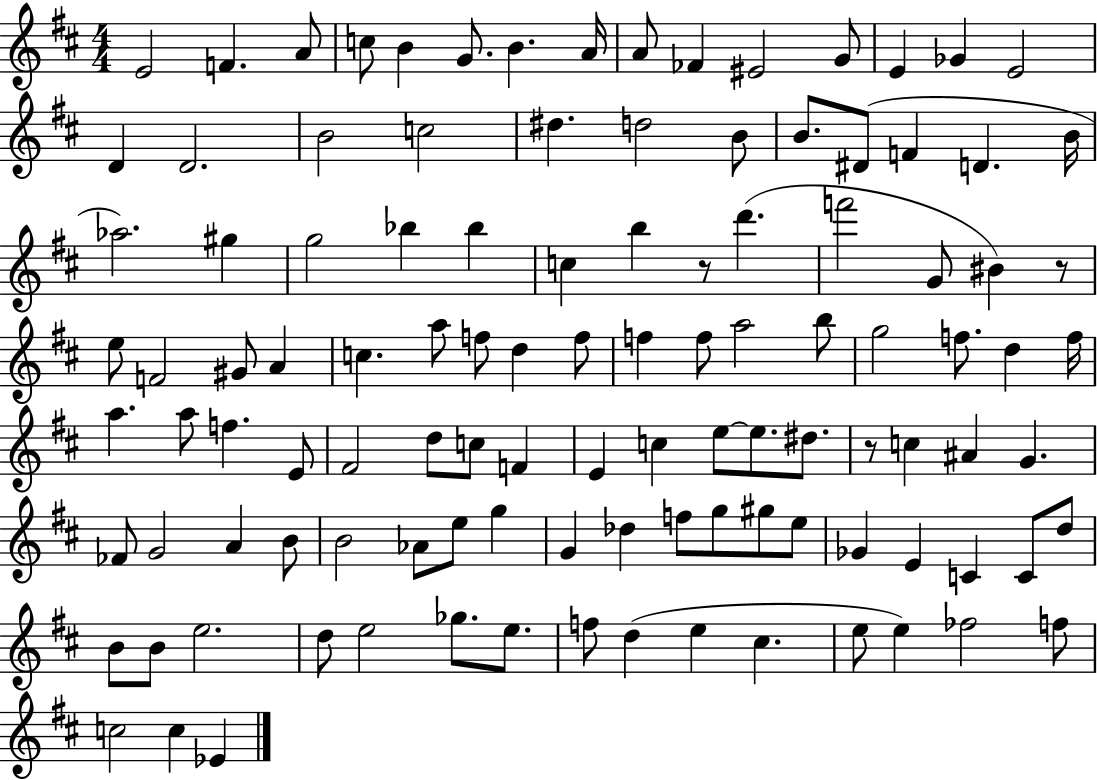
E4/h F4/q. A4/e C5/e B4/q G4/e. B4/q. A4/s A4/e Fb4/q E#4/h G4/e E4/q Gb4/q E4/h D4/q D4/h. B4/h C5/h D#5/q. D5/h B4/e B4/e. D#4/e F4/q D4/q. B4/s Ab5/h. G#5/q G5/h Bb5/q Bb5/q C5/q B5/q R/e D6/q. F6/h G4/e B#4/q R/e E5/e F4/h G#4/e A4/q C5/q. A5/e F5/e D5/q F5/e F5/q F5/e A5/h B5/e G5/h F5/e. D5/q F5/s A5/q. A5/e F5/q. E4/e F#4/h D5/e C5/e F4/q E4/q C5/q E5/e E5/e. D#5/e. R/e C5/q A#4/q G4/q. Fb4/e G4/h A4/q B4/e B4/h Ab4/e E5/e G5/q G4/q Db5/q F5/e G5/e G#5/e E5/e Gb4/q E4/q C4/q C4/e D5/e B4/e B4/e E5/h. D5/e E5/h Gb5/e. E5/e. F5/e D5/q E5/q C#5/q. E5/e E5/q Fb5/h F5/e C5/h C5/q Eb4/q